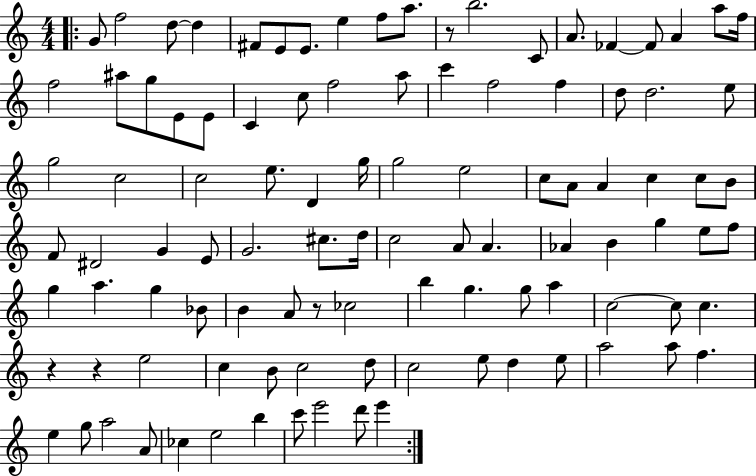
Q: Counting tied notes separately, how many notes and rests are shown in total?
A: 103